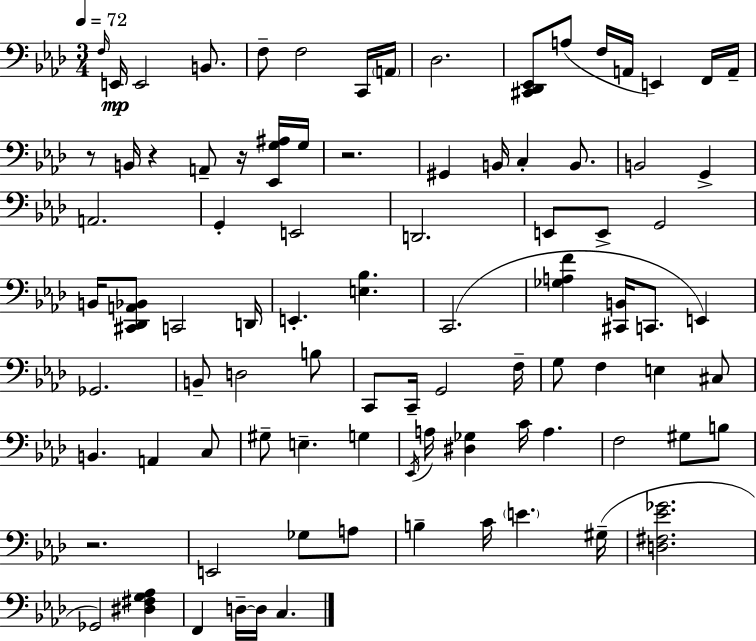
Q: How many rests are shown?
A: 5